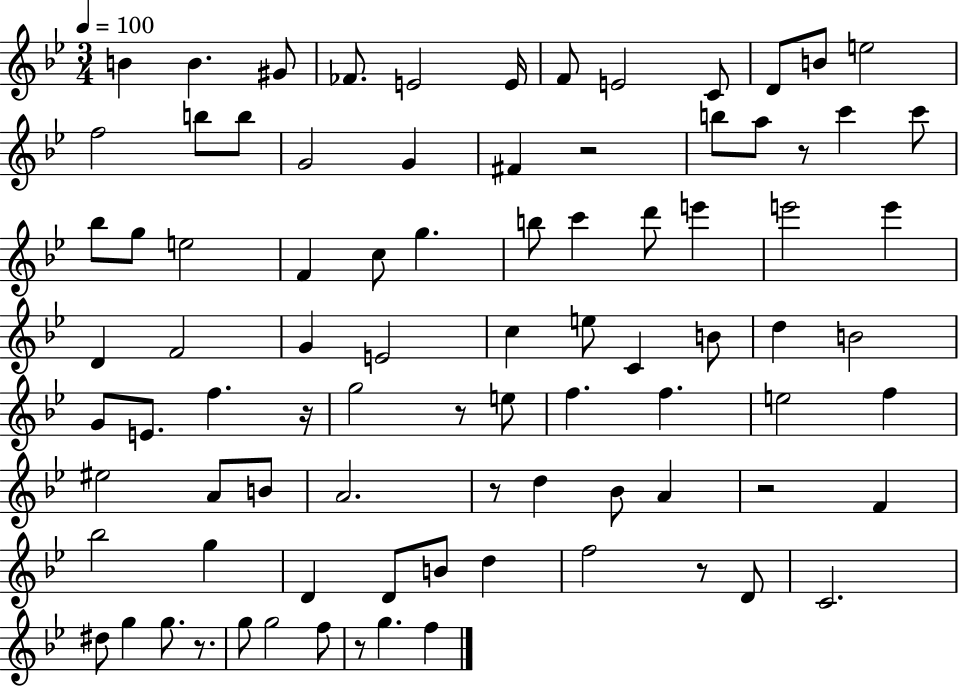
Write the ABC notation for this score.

X:1
T:
M:3/4
L:1/8
Q:1/4=100
K:Bb
=B2 =B3 ^G | _F3/2 =E4 =E/2 | F =E4 C | D =B =e4 |
f4 =b =b | G4 G2 | ^F2 z4 | =b a z c'2 c' |
b g =e4 | F2 c g3 | =b c'2 d' =e'2 | =e'4 =e'2 |
D2 F4 | G2 =E4 | c2 =e C2 =B | d2 =B4 |
G =E3/2 f3 z/2 | g4 z =e | f3 f3 | =e4 f2 |
^e4 A =B | A6 | z d2 B A2 | z4 F2 |
b4 g2 | D2 D =B d2 | f4 z D | C6 |
^d g2 g3/2 z3/2 | g g4 f | z g3 f2 |]